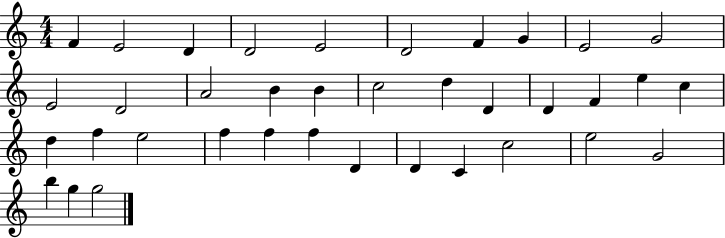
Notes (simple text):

F4/q E4/h D4/q D4/h E4/h D4/h F4/q G4/q E4/h G4/h E4/h D4/h A4/h B4/q B4/q C5/h D5/q D4/q D4/q F4/q E5/q C5/q D5/q F5/q E5/h F5/q F5/q F5/q D4/q D4/q C4/q C5/h E5/h G4/h B5/q G5/q G5/h